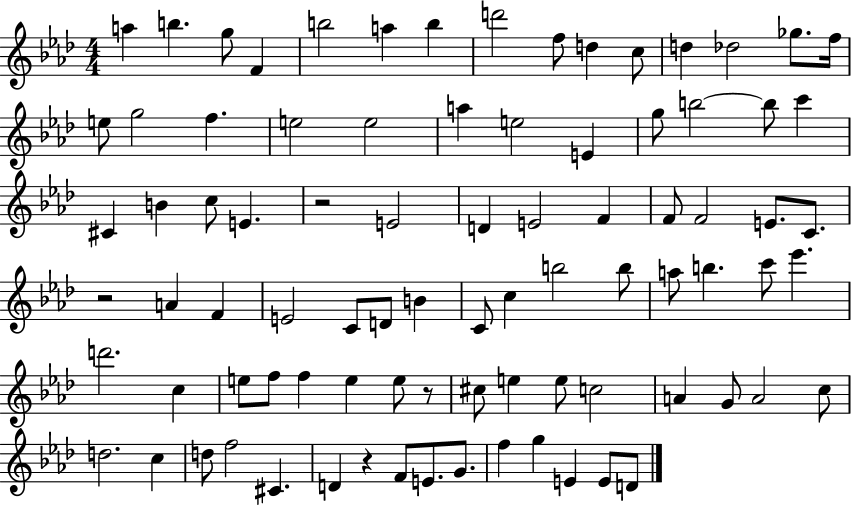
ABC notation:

X:1
T:
M:4/4
L:1/8
K:Ab
=a2 =b3 g F2 | =b4 =a2 =b2 | =d'4 f =d2 c | =d2 _d4 _g3/2 f/2 |
=e g4 f3 | =e4 =e4 | =a2 =e4 =E2 | g =b4- =b c'2 |
^C2 =B2 =c =E3 | z4 =E4 | =D2 =E4 F2 | F F4 =E3/2 C3/2 |
z4 =A2 F2 | =E4 C =D =B2 | C c2 =b4 =b | =a =b3 c' e'3 |
=d'6 c2 | =e f f2 =e2 =e z | ^c =e2 =e =c4 | =A2 G =A4 c |
=d6 c2 | =d f4 ^C3 | =D2 z2 F =E3/2 G3/2 | f2 g2 =E2 =E =D |]